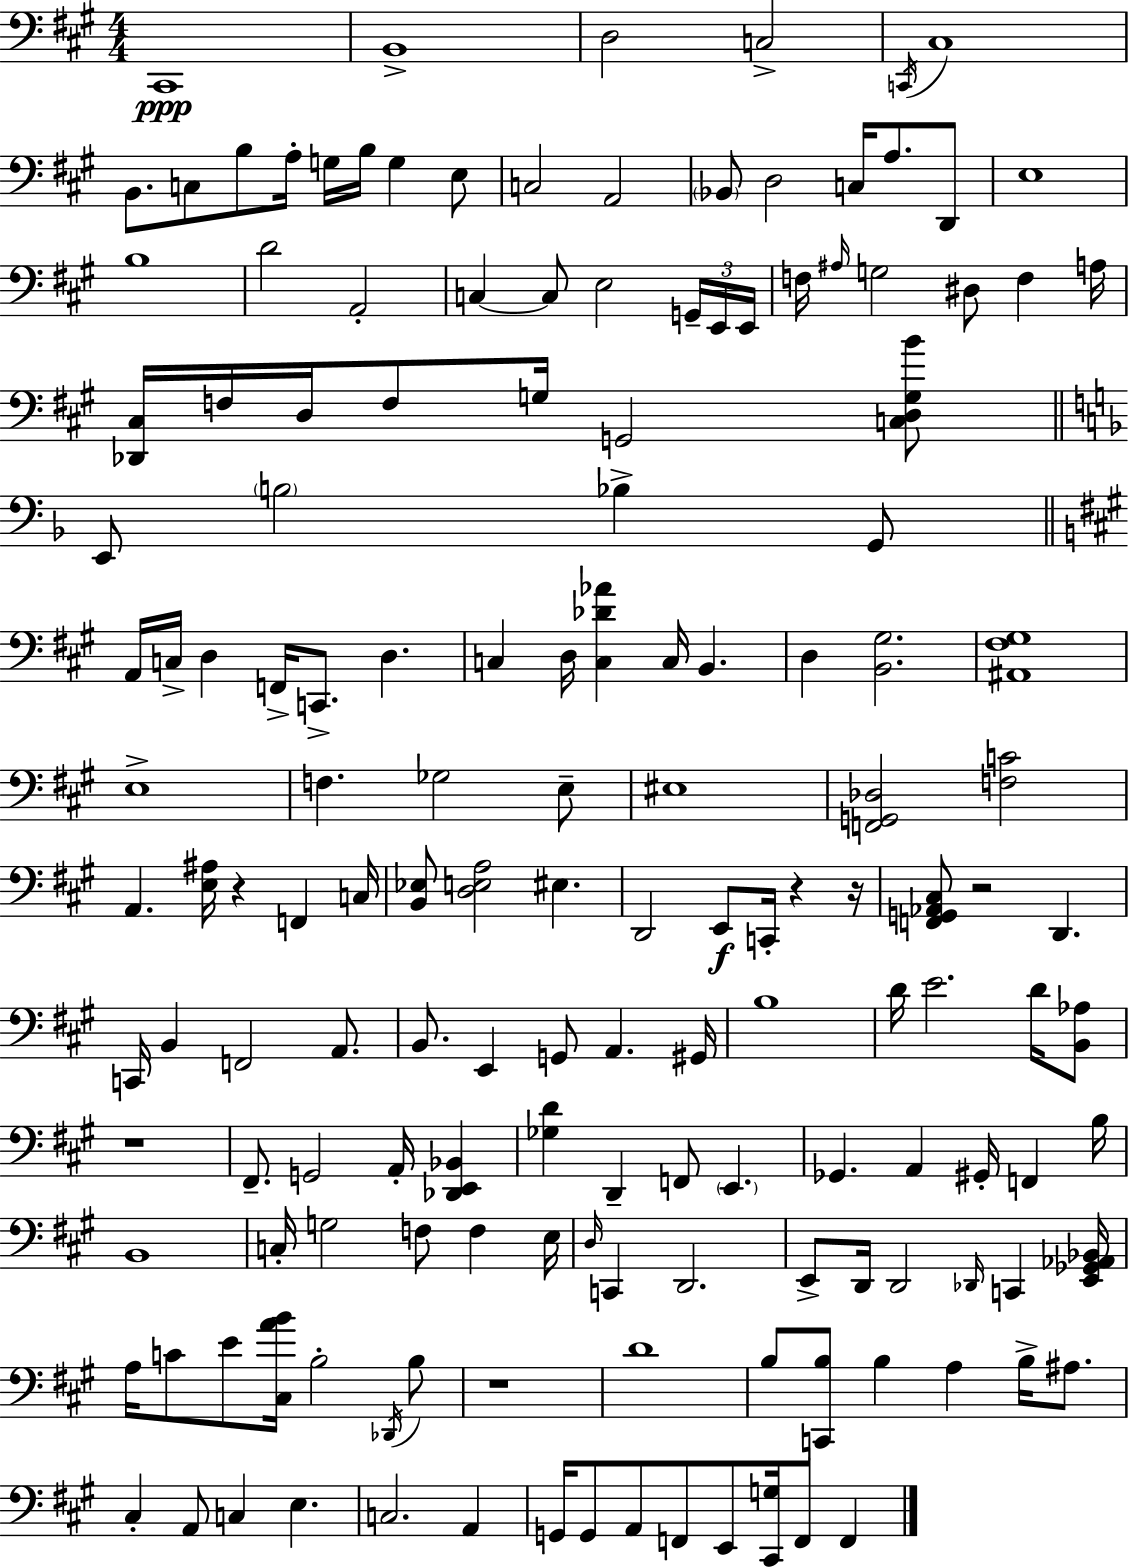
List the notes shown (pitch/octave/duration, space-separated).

C#2/w B2/w D3/h C3/h {C2/s} C#3/w B2/e. C3/e B3/e A3/s G3/s B3/s G3/q E3/e C3/h A2/h Bb2/e D3/h C3/s A3/e. D2/e E3/w B3/w D4/h A2/h C3/q C3/e E3/h 3(G2/s E2/s E2/s) F3/s {A#3/s} G3/h D#3/e F3/q A3/s [Db2,C#3]/s F3/s D3/s F3/e G3/s G2/h [C3,D3,G3,B4]/e E2/e B3/h Bb3/q G2/e A2/s C3/s D3/q F2/s C2/e. D3/q. C3/q D3/s [C3,Db4,Ab4]/q C3/s B2/q. D3/q [B2,G#3]/h. [A#2,F#3,G#3]/w E3/w F3/q. Gb3/h E3/e E#3/w [F2,G2,Db3]/h [F3,C4]/h A2/q. [E3,A#3]/s R/q F2/q C3/s [B2,Eb3]/e [D3,E3,A3]/h E#3/q. D2/h E2/e C2/s R/q R/s [F2,G2,Ab2,C#3]/e R/h D2/q. C2/s B2/q F2/h A2/e. B2/e. E2/q G2/e A2/q. G#2/s B3/w D4/s E4/h. D4/s [B2,Ab3]/e R/w F#2/e. G2/h A2/s [Db2,E2,Bb2]/q [Gb3,D4]/q D2/q F2/e E2/q. Gb2/q. A2/q G#2/s F2/q B3/s B2/w C3/s G3/h F3/e F3/q E3/s {D3/s} C2/q D2/h. E2/e D2/s D2/h {Db2/s} C2/q [E2,Gb2,Ab2,Bb2]/s A3/s C4/e E4/e [C#3,A4,B4]/s B3/h {Db2/s} B3/e R/w D4/w B3/e [C2,B3]/e B3/q A3/q B3/s A#3/e. C#3/q A2/e C3/q E3/q. C3/h. A2/q G2/s G2/e A2/e F2/e E2/e [C#2,G3]/s F2/e F2/q